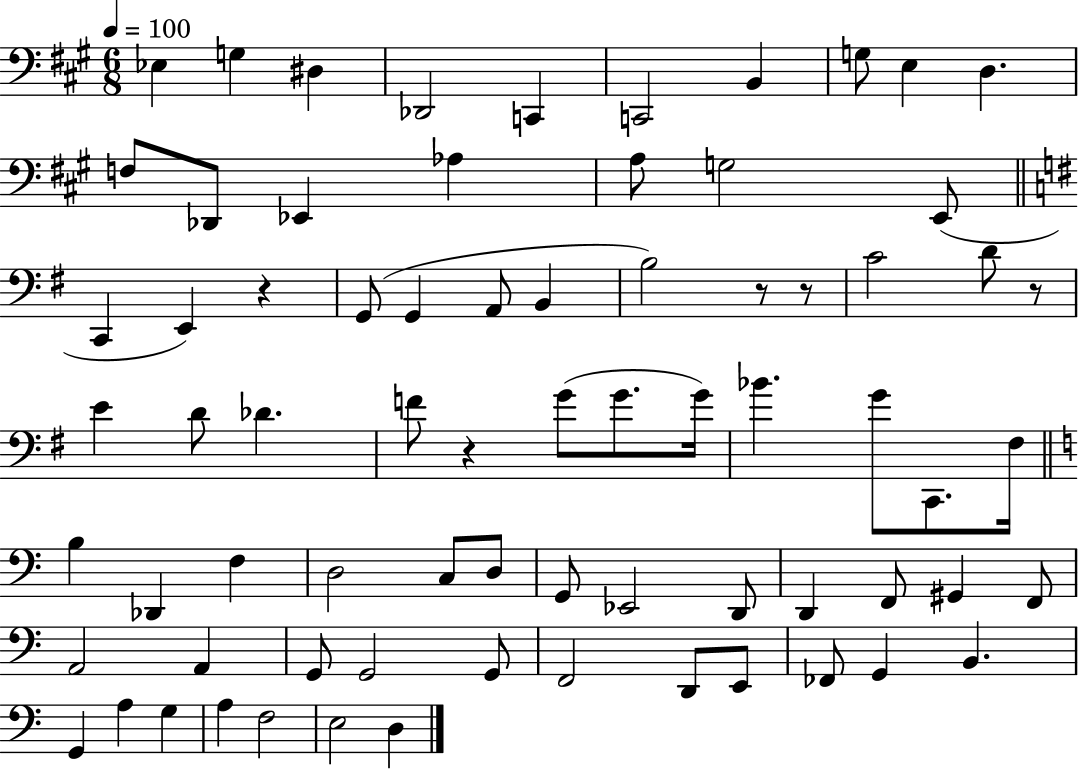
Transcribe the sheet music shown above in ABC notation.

X:1
T:
M:6/8
L:1/8
Q:1/4=100
K:A clef=bass
_E,2 =G,2 ^D,2 | _D,,4 =C,,2 | =C,,4 B,,2 | =G, E,2 D,3 |
=F, _D,, _E,,2 _A,2 | A, =G,4 (E,, ||
K:G clef=bass
C,,2 E,,2) z2 | (G,, G,,2 A,, B,,2 | B,4) z z | C4 D z |
E2 D _D3 | =F z2 (G G3/2 G/2) | _B3 G C,,3/2 F,/2 ||
K:C clef=bass
B,2 _D,,2 F,2 | D,4 C, D, | G,, _E,,4 D,, | D,,2 F,, ^G,,2 F,, |
A,,4 A,,2 | G,, G,,4 G,, | F,,4 D,, E,, | _F,, G,,2 B,,3 |
G,,2 A,2 G,2 | A,2 F,4 | E,4 D,2 |]